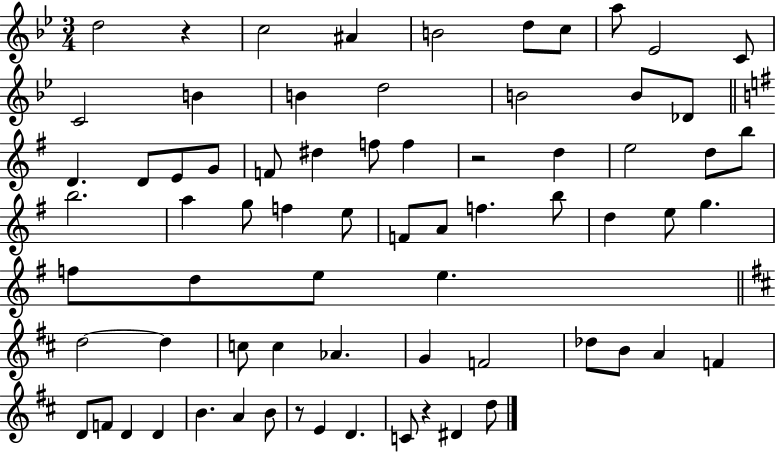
D5/h R/q C5/h A#4/q B4/h D5/e C5/e A5/e Eb4/h C4/e C4/h B4/q B4/q D5/h B4/h B4/e Db4/e D4/q. D4/e E4/e G4/e F4/e D#5/q F5/e F5/q R/h D5/q E5/h D5/e B5/e B5/h. A5/q G5/e F5/q E5/e F4/e A4/e F5/q. B5/e D5/q E5/e G5/q. F5/e D5/e E5/e E5/q. D5/h D5/q C5/e C5/q Ab4/q. G4/q F4/h Db5/e B4/e A4/q F4/q D4/e F4/e D4/q D4/q B4/q. A4/q B4/e R/e E4/q D4/q. C4/e R/q D#4/q D5/e